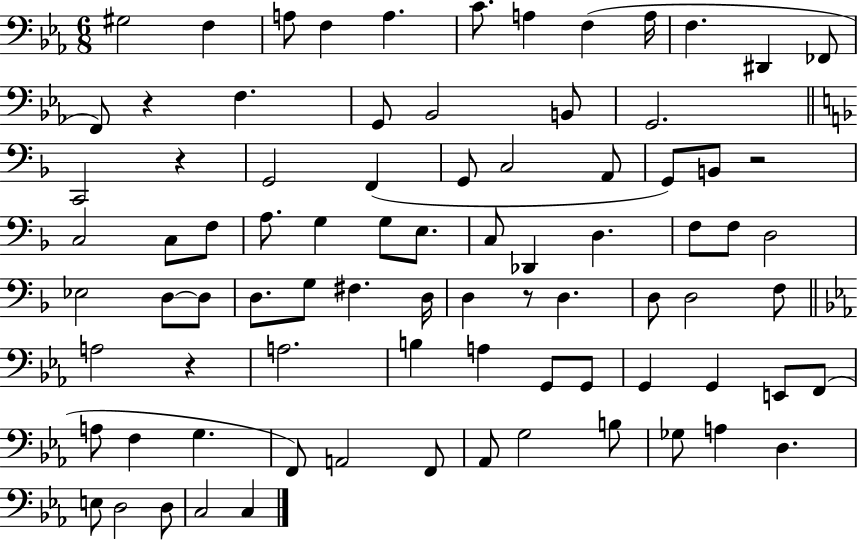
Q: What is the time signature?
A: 6/8